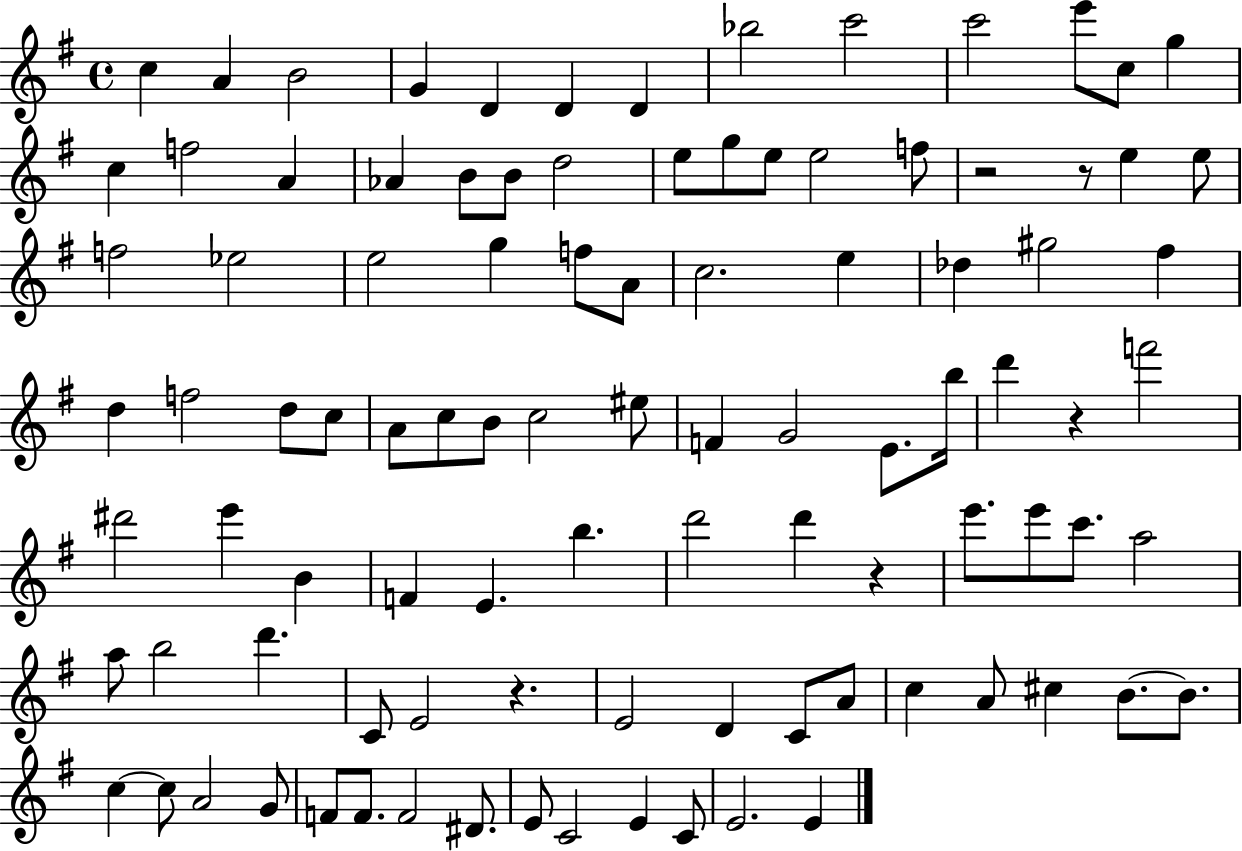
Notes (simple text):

C5/q A4/q B4/h G4/q D4/q D4/q D4/q Bb5/h C6/h C6/h E6/e C5/e G5/q C5/q F5/h A4/q Ab4/q B4/e B4/e D5/h E5/e G5/e E5/e E5/h F5/e R/h R/e E5/q E5/e F5/h Eb5/h E5/h G5/q F5/e A4/e C5/h. E5/q Db5/q G#5/h F#5/q D5/q F5/h D5/e C5/e A4/e C5/e B4/e C5/h E#5/e F4/q G4/h E4/e. B5/s D6/q R/q F6/h D#6/h E6/q B4/q F4/q E4/q. B5/q. D6/h D6/q R/q E6/e. E6/e C6/e. A5/h A5/e B5/h D6/q. C4/e E4/h R/q. E4/h D4/q C4/e A4/e C5/q A4/e C#5/q B4/e. B4/e. C5/q C5/e A4/h G4/e F4/e F4/e. F4/h D#4/e. E4/e C4/h E4/q C4/e E4/h. E4/q